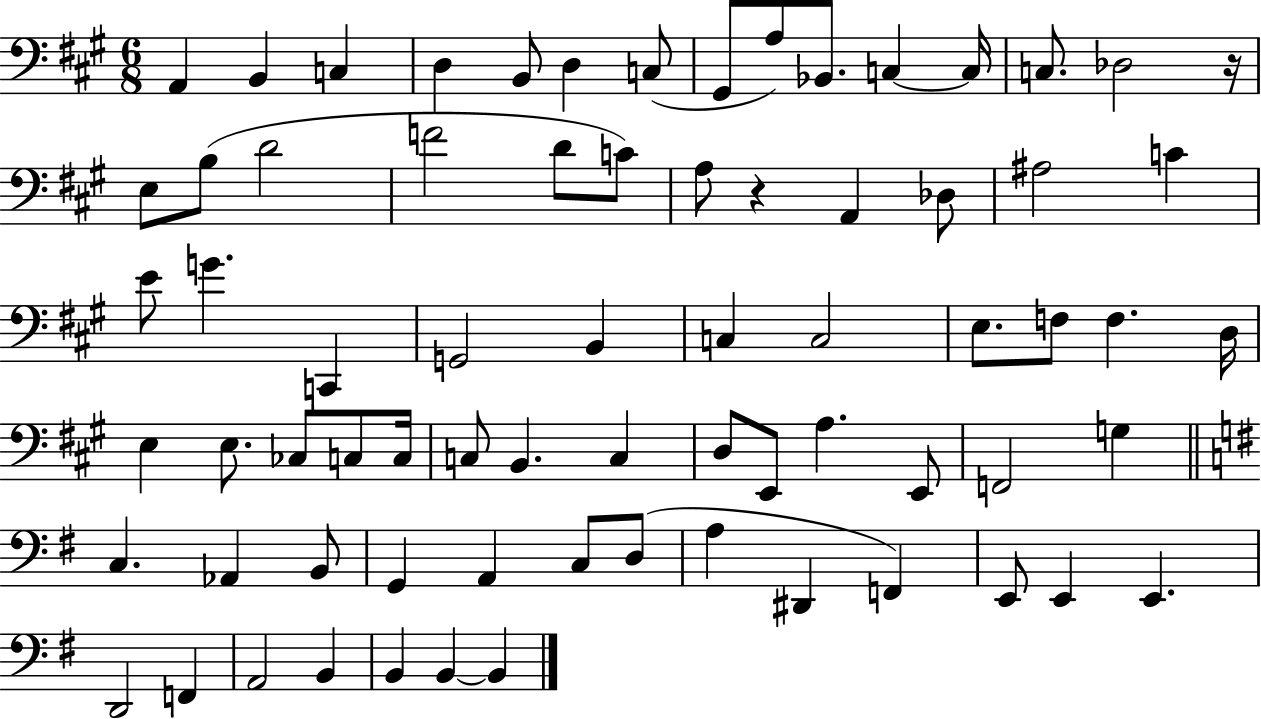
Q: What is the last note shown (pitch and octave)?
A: B2